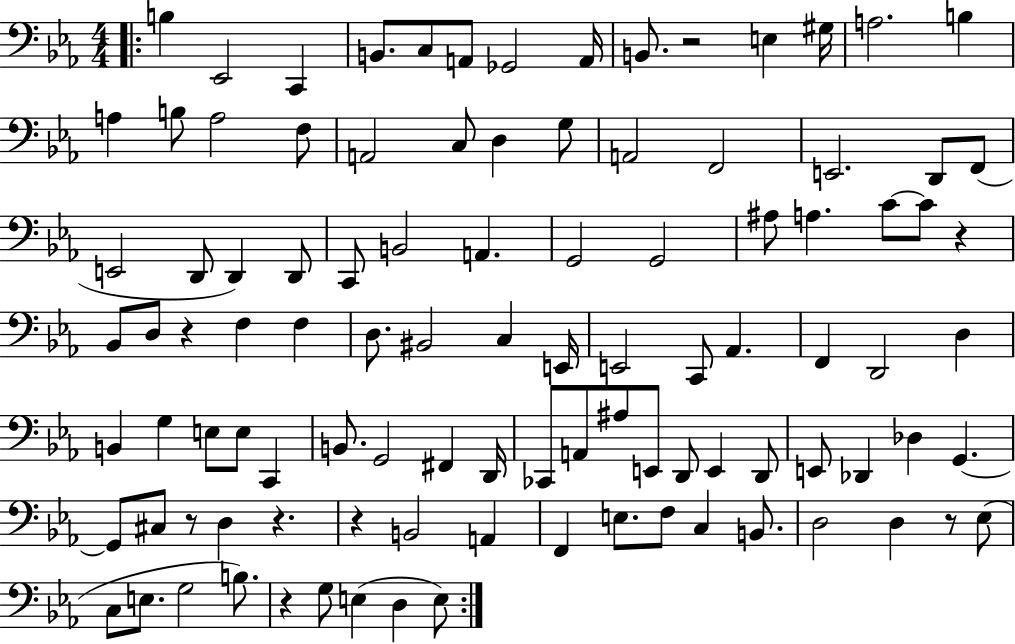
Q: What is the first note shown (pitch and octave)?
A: B3